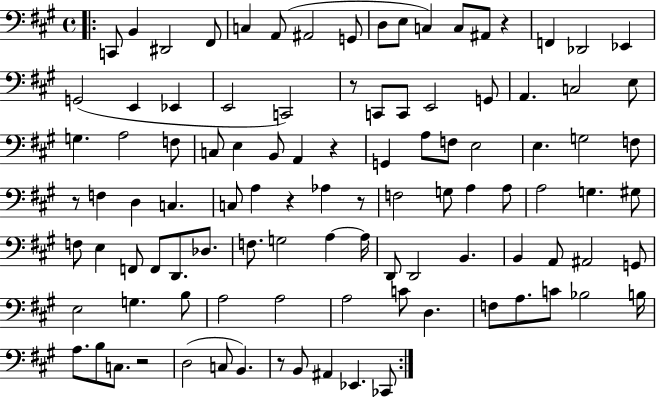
X:1
T:
M:C
L:1/8
K:A clef=bass
|: =C,, B,,2 ^D,,4 F,, | =C,2 (A,, ^A,,4 =G,, | D, E, =C,2) =C, ^A,, z2 | =F,,2 _D,,4 _E,,2 |
(=G,,4 E,,2 _E,,2 | E,,4 =C,,4) | z =C,, =C,, E,,4 =G,, | A,,3 =C,4 E, |
=G,3 A,4 =F, | =C, E,2 B,, A,,2 z2 | =G,,2 A, =F, E,4 | E,3 =G,4 =F, |
z =F,2 D,2 =C,3 | =C, A,2 z2 _A,2 z | =F,4 =G, A,2 A, | A,4 =G,3 ^G, |
=F, E,2 =F,, =F,, D,,3/2 _D,3/2 | =F,3/2 =G,4 A,2- A,/2 | D,, D,,4 B,,3 | B,,2 A,, ^A,,4 =G,, |
E,4 =G,3 B, | A,4 A,4 | A,4 =C D,3 | =F, A,3/2 =C _B,4 =B,/2 |
A,3/2 B, =C,3/2 z4 | (D,4 =C, B,,3) | z B,, ^A,,2 _E,,3 _C,, :|